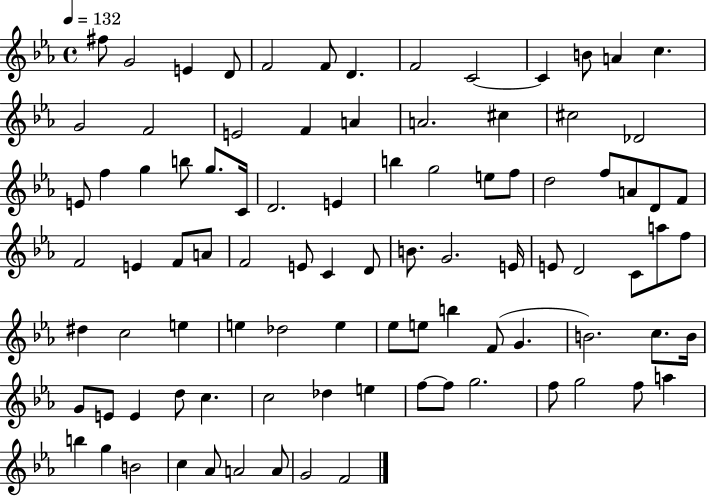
F#5/e G4/h E4/q D4/e F4/h F4/e D4/q. F4/h C4/h C4/q B4/e A4/q C5/q. G4/h F4/h E4/h F4/q A4/q A4/h. C#5/q C#5/h Db4/h E4/e F5/q G5/q B5/e G5/e. C4/s D4/h. E4/q B5/q G5/h E5/e F5/e D5/h F5/e A4/e D4/e F4/e F4/h E4/q F4/e A4/e F4/h E4/e C4/q D4/e B4/e. G4/h. E4/s E4/e D4/h C4/e A5/e F5/e D#5/q C5/h E5/q E5/q Db5/h E5/q Eb5/e E5/e B5/q F4/e G4/q. B4/h. C5/e. B4/s G4/e E4/e E4/q D5/e C5/q. C5/h Db5/q E5/q F5/e F5/e G5/h. F5/e G5/h F5/e A5/q B5/q G5/q B4/h C5/q Ab4/e A4/h A4/e G4/h F4/h